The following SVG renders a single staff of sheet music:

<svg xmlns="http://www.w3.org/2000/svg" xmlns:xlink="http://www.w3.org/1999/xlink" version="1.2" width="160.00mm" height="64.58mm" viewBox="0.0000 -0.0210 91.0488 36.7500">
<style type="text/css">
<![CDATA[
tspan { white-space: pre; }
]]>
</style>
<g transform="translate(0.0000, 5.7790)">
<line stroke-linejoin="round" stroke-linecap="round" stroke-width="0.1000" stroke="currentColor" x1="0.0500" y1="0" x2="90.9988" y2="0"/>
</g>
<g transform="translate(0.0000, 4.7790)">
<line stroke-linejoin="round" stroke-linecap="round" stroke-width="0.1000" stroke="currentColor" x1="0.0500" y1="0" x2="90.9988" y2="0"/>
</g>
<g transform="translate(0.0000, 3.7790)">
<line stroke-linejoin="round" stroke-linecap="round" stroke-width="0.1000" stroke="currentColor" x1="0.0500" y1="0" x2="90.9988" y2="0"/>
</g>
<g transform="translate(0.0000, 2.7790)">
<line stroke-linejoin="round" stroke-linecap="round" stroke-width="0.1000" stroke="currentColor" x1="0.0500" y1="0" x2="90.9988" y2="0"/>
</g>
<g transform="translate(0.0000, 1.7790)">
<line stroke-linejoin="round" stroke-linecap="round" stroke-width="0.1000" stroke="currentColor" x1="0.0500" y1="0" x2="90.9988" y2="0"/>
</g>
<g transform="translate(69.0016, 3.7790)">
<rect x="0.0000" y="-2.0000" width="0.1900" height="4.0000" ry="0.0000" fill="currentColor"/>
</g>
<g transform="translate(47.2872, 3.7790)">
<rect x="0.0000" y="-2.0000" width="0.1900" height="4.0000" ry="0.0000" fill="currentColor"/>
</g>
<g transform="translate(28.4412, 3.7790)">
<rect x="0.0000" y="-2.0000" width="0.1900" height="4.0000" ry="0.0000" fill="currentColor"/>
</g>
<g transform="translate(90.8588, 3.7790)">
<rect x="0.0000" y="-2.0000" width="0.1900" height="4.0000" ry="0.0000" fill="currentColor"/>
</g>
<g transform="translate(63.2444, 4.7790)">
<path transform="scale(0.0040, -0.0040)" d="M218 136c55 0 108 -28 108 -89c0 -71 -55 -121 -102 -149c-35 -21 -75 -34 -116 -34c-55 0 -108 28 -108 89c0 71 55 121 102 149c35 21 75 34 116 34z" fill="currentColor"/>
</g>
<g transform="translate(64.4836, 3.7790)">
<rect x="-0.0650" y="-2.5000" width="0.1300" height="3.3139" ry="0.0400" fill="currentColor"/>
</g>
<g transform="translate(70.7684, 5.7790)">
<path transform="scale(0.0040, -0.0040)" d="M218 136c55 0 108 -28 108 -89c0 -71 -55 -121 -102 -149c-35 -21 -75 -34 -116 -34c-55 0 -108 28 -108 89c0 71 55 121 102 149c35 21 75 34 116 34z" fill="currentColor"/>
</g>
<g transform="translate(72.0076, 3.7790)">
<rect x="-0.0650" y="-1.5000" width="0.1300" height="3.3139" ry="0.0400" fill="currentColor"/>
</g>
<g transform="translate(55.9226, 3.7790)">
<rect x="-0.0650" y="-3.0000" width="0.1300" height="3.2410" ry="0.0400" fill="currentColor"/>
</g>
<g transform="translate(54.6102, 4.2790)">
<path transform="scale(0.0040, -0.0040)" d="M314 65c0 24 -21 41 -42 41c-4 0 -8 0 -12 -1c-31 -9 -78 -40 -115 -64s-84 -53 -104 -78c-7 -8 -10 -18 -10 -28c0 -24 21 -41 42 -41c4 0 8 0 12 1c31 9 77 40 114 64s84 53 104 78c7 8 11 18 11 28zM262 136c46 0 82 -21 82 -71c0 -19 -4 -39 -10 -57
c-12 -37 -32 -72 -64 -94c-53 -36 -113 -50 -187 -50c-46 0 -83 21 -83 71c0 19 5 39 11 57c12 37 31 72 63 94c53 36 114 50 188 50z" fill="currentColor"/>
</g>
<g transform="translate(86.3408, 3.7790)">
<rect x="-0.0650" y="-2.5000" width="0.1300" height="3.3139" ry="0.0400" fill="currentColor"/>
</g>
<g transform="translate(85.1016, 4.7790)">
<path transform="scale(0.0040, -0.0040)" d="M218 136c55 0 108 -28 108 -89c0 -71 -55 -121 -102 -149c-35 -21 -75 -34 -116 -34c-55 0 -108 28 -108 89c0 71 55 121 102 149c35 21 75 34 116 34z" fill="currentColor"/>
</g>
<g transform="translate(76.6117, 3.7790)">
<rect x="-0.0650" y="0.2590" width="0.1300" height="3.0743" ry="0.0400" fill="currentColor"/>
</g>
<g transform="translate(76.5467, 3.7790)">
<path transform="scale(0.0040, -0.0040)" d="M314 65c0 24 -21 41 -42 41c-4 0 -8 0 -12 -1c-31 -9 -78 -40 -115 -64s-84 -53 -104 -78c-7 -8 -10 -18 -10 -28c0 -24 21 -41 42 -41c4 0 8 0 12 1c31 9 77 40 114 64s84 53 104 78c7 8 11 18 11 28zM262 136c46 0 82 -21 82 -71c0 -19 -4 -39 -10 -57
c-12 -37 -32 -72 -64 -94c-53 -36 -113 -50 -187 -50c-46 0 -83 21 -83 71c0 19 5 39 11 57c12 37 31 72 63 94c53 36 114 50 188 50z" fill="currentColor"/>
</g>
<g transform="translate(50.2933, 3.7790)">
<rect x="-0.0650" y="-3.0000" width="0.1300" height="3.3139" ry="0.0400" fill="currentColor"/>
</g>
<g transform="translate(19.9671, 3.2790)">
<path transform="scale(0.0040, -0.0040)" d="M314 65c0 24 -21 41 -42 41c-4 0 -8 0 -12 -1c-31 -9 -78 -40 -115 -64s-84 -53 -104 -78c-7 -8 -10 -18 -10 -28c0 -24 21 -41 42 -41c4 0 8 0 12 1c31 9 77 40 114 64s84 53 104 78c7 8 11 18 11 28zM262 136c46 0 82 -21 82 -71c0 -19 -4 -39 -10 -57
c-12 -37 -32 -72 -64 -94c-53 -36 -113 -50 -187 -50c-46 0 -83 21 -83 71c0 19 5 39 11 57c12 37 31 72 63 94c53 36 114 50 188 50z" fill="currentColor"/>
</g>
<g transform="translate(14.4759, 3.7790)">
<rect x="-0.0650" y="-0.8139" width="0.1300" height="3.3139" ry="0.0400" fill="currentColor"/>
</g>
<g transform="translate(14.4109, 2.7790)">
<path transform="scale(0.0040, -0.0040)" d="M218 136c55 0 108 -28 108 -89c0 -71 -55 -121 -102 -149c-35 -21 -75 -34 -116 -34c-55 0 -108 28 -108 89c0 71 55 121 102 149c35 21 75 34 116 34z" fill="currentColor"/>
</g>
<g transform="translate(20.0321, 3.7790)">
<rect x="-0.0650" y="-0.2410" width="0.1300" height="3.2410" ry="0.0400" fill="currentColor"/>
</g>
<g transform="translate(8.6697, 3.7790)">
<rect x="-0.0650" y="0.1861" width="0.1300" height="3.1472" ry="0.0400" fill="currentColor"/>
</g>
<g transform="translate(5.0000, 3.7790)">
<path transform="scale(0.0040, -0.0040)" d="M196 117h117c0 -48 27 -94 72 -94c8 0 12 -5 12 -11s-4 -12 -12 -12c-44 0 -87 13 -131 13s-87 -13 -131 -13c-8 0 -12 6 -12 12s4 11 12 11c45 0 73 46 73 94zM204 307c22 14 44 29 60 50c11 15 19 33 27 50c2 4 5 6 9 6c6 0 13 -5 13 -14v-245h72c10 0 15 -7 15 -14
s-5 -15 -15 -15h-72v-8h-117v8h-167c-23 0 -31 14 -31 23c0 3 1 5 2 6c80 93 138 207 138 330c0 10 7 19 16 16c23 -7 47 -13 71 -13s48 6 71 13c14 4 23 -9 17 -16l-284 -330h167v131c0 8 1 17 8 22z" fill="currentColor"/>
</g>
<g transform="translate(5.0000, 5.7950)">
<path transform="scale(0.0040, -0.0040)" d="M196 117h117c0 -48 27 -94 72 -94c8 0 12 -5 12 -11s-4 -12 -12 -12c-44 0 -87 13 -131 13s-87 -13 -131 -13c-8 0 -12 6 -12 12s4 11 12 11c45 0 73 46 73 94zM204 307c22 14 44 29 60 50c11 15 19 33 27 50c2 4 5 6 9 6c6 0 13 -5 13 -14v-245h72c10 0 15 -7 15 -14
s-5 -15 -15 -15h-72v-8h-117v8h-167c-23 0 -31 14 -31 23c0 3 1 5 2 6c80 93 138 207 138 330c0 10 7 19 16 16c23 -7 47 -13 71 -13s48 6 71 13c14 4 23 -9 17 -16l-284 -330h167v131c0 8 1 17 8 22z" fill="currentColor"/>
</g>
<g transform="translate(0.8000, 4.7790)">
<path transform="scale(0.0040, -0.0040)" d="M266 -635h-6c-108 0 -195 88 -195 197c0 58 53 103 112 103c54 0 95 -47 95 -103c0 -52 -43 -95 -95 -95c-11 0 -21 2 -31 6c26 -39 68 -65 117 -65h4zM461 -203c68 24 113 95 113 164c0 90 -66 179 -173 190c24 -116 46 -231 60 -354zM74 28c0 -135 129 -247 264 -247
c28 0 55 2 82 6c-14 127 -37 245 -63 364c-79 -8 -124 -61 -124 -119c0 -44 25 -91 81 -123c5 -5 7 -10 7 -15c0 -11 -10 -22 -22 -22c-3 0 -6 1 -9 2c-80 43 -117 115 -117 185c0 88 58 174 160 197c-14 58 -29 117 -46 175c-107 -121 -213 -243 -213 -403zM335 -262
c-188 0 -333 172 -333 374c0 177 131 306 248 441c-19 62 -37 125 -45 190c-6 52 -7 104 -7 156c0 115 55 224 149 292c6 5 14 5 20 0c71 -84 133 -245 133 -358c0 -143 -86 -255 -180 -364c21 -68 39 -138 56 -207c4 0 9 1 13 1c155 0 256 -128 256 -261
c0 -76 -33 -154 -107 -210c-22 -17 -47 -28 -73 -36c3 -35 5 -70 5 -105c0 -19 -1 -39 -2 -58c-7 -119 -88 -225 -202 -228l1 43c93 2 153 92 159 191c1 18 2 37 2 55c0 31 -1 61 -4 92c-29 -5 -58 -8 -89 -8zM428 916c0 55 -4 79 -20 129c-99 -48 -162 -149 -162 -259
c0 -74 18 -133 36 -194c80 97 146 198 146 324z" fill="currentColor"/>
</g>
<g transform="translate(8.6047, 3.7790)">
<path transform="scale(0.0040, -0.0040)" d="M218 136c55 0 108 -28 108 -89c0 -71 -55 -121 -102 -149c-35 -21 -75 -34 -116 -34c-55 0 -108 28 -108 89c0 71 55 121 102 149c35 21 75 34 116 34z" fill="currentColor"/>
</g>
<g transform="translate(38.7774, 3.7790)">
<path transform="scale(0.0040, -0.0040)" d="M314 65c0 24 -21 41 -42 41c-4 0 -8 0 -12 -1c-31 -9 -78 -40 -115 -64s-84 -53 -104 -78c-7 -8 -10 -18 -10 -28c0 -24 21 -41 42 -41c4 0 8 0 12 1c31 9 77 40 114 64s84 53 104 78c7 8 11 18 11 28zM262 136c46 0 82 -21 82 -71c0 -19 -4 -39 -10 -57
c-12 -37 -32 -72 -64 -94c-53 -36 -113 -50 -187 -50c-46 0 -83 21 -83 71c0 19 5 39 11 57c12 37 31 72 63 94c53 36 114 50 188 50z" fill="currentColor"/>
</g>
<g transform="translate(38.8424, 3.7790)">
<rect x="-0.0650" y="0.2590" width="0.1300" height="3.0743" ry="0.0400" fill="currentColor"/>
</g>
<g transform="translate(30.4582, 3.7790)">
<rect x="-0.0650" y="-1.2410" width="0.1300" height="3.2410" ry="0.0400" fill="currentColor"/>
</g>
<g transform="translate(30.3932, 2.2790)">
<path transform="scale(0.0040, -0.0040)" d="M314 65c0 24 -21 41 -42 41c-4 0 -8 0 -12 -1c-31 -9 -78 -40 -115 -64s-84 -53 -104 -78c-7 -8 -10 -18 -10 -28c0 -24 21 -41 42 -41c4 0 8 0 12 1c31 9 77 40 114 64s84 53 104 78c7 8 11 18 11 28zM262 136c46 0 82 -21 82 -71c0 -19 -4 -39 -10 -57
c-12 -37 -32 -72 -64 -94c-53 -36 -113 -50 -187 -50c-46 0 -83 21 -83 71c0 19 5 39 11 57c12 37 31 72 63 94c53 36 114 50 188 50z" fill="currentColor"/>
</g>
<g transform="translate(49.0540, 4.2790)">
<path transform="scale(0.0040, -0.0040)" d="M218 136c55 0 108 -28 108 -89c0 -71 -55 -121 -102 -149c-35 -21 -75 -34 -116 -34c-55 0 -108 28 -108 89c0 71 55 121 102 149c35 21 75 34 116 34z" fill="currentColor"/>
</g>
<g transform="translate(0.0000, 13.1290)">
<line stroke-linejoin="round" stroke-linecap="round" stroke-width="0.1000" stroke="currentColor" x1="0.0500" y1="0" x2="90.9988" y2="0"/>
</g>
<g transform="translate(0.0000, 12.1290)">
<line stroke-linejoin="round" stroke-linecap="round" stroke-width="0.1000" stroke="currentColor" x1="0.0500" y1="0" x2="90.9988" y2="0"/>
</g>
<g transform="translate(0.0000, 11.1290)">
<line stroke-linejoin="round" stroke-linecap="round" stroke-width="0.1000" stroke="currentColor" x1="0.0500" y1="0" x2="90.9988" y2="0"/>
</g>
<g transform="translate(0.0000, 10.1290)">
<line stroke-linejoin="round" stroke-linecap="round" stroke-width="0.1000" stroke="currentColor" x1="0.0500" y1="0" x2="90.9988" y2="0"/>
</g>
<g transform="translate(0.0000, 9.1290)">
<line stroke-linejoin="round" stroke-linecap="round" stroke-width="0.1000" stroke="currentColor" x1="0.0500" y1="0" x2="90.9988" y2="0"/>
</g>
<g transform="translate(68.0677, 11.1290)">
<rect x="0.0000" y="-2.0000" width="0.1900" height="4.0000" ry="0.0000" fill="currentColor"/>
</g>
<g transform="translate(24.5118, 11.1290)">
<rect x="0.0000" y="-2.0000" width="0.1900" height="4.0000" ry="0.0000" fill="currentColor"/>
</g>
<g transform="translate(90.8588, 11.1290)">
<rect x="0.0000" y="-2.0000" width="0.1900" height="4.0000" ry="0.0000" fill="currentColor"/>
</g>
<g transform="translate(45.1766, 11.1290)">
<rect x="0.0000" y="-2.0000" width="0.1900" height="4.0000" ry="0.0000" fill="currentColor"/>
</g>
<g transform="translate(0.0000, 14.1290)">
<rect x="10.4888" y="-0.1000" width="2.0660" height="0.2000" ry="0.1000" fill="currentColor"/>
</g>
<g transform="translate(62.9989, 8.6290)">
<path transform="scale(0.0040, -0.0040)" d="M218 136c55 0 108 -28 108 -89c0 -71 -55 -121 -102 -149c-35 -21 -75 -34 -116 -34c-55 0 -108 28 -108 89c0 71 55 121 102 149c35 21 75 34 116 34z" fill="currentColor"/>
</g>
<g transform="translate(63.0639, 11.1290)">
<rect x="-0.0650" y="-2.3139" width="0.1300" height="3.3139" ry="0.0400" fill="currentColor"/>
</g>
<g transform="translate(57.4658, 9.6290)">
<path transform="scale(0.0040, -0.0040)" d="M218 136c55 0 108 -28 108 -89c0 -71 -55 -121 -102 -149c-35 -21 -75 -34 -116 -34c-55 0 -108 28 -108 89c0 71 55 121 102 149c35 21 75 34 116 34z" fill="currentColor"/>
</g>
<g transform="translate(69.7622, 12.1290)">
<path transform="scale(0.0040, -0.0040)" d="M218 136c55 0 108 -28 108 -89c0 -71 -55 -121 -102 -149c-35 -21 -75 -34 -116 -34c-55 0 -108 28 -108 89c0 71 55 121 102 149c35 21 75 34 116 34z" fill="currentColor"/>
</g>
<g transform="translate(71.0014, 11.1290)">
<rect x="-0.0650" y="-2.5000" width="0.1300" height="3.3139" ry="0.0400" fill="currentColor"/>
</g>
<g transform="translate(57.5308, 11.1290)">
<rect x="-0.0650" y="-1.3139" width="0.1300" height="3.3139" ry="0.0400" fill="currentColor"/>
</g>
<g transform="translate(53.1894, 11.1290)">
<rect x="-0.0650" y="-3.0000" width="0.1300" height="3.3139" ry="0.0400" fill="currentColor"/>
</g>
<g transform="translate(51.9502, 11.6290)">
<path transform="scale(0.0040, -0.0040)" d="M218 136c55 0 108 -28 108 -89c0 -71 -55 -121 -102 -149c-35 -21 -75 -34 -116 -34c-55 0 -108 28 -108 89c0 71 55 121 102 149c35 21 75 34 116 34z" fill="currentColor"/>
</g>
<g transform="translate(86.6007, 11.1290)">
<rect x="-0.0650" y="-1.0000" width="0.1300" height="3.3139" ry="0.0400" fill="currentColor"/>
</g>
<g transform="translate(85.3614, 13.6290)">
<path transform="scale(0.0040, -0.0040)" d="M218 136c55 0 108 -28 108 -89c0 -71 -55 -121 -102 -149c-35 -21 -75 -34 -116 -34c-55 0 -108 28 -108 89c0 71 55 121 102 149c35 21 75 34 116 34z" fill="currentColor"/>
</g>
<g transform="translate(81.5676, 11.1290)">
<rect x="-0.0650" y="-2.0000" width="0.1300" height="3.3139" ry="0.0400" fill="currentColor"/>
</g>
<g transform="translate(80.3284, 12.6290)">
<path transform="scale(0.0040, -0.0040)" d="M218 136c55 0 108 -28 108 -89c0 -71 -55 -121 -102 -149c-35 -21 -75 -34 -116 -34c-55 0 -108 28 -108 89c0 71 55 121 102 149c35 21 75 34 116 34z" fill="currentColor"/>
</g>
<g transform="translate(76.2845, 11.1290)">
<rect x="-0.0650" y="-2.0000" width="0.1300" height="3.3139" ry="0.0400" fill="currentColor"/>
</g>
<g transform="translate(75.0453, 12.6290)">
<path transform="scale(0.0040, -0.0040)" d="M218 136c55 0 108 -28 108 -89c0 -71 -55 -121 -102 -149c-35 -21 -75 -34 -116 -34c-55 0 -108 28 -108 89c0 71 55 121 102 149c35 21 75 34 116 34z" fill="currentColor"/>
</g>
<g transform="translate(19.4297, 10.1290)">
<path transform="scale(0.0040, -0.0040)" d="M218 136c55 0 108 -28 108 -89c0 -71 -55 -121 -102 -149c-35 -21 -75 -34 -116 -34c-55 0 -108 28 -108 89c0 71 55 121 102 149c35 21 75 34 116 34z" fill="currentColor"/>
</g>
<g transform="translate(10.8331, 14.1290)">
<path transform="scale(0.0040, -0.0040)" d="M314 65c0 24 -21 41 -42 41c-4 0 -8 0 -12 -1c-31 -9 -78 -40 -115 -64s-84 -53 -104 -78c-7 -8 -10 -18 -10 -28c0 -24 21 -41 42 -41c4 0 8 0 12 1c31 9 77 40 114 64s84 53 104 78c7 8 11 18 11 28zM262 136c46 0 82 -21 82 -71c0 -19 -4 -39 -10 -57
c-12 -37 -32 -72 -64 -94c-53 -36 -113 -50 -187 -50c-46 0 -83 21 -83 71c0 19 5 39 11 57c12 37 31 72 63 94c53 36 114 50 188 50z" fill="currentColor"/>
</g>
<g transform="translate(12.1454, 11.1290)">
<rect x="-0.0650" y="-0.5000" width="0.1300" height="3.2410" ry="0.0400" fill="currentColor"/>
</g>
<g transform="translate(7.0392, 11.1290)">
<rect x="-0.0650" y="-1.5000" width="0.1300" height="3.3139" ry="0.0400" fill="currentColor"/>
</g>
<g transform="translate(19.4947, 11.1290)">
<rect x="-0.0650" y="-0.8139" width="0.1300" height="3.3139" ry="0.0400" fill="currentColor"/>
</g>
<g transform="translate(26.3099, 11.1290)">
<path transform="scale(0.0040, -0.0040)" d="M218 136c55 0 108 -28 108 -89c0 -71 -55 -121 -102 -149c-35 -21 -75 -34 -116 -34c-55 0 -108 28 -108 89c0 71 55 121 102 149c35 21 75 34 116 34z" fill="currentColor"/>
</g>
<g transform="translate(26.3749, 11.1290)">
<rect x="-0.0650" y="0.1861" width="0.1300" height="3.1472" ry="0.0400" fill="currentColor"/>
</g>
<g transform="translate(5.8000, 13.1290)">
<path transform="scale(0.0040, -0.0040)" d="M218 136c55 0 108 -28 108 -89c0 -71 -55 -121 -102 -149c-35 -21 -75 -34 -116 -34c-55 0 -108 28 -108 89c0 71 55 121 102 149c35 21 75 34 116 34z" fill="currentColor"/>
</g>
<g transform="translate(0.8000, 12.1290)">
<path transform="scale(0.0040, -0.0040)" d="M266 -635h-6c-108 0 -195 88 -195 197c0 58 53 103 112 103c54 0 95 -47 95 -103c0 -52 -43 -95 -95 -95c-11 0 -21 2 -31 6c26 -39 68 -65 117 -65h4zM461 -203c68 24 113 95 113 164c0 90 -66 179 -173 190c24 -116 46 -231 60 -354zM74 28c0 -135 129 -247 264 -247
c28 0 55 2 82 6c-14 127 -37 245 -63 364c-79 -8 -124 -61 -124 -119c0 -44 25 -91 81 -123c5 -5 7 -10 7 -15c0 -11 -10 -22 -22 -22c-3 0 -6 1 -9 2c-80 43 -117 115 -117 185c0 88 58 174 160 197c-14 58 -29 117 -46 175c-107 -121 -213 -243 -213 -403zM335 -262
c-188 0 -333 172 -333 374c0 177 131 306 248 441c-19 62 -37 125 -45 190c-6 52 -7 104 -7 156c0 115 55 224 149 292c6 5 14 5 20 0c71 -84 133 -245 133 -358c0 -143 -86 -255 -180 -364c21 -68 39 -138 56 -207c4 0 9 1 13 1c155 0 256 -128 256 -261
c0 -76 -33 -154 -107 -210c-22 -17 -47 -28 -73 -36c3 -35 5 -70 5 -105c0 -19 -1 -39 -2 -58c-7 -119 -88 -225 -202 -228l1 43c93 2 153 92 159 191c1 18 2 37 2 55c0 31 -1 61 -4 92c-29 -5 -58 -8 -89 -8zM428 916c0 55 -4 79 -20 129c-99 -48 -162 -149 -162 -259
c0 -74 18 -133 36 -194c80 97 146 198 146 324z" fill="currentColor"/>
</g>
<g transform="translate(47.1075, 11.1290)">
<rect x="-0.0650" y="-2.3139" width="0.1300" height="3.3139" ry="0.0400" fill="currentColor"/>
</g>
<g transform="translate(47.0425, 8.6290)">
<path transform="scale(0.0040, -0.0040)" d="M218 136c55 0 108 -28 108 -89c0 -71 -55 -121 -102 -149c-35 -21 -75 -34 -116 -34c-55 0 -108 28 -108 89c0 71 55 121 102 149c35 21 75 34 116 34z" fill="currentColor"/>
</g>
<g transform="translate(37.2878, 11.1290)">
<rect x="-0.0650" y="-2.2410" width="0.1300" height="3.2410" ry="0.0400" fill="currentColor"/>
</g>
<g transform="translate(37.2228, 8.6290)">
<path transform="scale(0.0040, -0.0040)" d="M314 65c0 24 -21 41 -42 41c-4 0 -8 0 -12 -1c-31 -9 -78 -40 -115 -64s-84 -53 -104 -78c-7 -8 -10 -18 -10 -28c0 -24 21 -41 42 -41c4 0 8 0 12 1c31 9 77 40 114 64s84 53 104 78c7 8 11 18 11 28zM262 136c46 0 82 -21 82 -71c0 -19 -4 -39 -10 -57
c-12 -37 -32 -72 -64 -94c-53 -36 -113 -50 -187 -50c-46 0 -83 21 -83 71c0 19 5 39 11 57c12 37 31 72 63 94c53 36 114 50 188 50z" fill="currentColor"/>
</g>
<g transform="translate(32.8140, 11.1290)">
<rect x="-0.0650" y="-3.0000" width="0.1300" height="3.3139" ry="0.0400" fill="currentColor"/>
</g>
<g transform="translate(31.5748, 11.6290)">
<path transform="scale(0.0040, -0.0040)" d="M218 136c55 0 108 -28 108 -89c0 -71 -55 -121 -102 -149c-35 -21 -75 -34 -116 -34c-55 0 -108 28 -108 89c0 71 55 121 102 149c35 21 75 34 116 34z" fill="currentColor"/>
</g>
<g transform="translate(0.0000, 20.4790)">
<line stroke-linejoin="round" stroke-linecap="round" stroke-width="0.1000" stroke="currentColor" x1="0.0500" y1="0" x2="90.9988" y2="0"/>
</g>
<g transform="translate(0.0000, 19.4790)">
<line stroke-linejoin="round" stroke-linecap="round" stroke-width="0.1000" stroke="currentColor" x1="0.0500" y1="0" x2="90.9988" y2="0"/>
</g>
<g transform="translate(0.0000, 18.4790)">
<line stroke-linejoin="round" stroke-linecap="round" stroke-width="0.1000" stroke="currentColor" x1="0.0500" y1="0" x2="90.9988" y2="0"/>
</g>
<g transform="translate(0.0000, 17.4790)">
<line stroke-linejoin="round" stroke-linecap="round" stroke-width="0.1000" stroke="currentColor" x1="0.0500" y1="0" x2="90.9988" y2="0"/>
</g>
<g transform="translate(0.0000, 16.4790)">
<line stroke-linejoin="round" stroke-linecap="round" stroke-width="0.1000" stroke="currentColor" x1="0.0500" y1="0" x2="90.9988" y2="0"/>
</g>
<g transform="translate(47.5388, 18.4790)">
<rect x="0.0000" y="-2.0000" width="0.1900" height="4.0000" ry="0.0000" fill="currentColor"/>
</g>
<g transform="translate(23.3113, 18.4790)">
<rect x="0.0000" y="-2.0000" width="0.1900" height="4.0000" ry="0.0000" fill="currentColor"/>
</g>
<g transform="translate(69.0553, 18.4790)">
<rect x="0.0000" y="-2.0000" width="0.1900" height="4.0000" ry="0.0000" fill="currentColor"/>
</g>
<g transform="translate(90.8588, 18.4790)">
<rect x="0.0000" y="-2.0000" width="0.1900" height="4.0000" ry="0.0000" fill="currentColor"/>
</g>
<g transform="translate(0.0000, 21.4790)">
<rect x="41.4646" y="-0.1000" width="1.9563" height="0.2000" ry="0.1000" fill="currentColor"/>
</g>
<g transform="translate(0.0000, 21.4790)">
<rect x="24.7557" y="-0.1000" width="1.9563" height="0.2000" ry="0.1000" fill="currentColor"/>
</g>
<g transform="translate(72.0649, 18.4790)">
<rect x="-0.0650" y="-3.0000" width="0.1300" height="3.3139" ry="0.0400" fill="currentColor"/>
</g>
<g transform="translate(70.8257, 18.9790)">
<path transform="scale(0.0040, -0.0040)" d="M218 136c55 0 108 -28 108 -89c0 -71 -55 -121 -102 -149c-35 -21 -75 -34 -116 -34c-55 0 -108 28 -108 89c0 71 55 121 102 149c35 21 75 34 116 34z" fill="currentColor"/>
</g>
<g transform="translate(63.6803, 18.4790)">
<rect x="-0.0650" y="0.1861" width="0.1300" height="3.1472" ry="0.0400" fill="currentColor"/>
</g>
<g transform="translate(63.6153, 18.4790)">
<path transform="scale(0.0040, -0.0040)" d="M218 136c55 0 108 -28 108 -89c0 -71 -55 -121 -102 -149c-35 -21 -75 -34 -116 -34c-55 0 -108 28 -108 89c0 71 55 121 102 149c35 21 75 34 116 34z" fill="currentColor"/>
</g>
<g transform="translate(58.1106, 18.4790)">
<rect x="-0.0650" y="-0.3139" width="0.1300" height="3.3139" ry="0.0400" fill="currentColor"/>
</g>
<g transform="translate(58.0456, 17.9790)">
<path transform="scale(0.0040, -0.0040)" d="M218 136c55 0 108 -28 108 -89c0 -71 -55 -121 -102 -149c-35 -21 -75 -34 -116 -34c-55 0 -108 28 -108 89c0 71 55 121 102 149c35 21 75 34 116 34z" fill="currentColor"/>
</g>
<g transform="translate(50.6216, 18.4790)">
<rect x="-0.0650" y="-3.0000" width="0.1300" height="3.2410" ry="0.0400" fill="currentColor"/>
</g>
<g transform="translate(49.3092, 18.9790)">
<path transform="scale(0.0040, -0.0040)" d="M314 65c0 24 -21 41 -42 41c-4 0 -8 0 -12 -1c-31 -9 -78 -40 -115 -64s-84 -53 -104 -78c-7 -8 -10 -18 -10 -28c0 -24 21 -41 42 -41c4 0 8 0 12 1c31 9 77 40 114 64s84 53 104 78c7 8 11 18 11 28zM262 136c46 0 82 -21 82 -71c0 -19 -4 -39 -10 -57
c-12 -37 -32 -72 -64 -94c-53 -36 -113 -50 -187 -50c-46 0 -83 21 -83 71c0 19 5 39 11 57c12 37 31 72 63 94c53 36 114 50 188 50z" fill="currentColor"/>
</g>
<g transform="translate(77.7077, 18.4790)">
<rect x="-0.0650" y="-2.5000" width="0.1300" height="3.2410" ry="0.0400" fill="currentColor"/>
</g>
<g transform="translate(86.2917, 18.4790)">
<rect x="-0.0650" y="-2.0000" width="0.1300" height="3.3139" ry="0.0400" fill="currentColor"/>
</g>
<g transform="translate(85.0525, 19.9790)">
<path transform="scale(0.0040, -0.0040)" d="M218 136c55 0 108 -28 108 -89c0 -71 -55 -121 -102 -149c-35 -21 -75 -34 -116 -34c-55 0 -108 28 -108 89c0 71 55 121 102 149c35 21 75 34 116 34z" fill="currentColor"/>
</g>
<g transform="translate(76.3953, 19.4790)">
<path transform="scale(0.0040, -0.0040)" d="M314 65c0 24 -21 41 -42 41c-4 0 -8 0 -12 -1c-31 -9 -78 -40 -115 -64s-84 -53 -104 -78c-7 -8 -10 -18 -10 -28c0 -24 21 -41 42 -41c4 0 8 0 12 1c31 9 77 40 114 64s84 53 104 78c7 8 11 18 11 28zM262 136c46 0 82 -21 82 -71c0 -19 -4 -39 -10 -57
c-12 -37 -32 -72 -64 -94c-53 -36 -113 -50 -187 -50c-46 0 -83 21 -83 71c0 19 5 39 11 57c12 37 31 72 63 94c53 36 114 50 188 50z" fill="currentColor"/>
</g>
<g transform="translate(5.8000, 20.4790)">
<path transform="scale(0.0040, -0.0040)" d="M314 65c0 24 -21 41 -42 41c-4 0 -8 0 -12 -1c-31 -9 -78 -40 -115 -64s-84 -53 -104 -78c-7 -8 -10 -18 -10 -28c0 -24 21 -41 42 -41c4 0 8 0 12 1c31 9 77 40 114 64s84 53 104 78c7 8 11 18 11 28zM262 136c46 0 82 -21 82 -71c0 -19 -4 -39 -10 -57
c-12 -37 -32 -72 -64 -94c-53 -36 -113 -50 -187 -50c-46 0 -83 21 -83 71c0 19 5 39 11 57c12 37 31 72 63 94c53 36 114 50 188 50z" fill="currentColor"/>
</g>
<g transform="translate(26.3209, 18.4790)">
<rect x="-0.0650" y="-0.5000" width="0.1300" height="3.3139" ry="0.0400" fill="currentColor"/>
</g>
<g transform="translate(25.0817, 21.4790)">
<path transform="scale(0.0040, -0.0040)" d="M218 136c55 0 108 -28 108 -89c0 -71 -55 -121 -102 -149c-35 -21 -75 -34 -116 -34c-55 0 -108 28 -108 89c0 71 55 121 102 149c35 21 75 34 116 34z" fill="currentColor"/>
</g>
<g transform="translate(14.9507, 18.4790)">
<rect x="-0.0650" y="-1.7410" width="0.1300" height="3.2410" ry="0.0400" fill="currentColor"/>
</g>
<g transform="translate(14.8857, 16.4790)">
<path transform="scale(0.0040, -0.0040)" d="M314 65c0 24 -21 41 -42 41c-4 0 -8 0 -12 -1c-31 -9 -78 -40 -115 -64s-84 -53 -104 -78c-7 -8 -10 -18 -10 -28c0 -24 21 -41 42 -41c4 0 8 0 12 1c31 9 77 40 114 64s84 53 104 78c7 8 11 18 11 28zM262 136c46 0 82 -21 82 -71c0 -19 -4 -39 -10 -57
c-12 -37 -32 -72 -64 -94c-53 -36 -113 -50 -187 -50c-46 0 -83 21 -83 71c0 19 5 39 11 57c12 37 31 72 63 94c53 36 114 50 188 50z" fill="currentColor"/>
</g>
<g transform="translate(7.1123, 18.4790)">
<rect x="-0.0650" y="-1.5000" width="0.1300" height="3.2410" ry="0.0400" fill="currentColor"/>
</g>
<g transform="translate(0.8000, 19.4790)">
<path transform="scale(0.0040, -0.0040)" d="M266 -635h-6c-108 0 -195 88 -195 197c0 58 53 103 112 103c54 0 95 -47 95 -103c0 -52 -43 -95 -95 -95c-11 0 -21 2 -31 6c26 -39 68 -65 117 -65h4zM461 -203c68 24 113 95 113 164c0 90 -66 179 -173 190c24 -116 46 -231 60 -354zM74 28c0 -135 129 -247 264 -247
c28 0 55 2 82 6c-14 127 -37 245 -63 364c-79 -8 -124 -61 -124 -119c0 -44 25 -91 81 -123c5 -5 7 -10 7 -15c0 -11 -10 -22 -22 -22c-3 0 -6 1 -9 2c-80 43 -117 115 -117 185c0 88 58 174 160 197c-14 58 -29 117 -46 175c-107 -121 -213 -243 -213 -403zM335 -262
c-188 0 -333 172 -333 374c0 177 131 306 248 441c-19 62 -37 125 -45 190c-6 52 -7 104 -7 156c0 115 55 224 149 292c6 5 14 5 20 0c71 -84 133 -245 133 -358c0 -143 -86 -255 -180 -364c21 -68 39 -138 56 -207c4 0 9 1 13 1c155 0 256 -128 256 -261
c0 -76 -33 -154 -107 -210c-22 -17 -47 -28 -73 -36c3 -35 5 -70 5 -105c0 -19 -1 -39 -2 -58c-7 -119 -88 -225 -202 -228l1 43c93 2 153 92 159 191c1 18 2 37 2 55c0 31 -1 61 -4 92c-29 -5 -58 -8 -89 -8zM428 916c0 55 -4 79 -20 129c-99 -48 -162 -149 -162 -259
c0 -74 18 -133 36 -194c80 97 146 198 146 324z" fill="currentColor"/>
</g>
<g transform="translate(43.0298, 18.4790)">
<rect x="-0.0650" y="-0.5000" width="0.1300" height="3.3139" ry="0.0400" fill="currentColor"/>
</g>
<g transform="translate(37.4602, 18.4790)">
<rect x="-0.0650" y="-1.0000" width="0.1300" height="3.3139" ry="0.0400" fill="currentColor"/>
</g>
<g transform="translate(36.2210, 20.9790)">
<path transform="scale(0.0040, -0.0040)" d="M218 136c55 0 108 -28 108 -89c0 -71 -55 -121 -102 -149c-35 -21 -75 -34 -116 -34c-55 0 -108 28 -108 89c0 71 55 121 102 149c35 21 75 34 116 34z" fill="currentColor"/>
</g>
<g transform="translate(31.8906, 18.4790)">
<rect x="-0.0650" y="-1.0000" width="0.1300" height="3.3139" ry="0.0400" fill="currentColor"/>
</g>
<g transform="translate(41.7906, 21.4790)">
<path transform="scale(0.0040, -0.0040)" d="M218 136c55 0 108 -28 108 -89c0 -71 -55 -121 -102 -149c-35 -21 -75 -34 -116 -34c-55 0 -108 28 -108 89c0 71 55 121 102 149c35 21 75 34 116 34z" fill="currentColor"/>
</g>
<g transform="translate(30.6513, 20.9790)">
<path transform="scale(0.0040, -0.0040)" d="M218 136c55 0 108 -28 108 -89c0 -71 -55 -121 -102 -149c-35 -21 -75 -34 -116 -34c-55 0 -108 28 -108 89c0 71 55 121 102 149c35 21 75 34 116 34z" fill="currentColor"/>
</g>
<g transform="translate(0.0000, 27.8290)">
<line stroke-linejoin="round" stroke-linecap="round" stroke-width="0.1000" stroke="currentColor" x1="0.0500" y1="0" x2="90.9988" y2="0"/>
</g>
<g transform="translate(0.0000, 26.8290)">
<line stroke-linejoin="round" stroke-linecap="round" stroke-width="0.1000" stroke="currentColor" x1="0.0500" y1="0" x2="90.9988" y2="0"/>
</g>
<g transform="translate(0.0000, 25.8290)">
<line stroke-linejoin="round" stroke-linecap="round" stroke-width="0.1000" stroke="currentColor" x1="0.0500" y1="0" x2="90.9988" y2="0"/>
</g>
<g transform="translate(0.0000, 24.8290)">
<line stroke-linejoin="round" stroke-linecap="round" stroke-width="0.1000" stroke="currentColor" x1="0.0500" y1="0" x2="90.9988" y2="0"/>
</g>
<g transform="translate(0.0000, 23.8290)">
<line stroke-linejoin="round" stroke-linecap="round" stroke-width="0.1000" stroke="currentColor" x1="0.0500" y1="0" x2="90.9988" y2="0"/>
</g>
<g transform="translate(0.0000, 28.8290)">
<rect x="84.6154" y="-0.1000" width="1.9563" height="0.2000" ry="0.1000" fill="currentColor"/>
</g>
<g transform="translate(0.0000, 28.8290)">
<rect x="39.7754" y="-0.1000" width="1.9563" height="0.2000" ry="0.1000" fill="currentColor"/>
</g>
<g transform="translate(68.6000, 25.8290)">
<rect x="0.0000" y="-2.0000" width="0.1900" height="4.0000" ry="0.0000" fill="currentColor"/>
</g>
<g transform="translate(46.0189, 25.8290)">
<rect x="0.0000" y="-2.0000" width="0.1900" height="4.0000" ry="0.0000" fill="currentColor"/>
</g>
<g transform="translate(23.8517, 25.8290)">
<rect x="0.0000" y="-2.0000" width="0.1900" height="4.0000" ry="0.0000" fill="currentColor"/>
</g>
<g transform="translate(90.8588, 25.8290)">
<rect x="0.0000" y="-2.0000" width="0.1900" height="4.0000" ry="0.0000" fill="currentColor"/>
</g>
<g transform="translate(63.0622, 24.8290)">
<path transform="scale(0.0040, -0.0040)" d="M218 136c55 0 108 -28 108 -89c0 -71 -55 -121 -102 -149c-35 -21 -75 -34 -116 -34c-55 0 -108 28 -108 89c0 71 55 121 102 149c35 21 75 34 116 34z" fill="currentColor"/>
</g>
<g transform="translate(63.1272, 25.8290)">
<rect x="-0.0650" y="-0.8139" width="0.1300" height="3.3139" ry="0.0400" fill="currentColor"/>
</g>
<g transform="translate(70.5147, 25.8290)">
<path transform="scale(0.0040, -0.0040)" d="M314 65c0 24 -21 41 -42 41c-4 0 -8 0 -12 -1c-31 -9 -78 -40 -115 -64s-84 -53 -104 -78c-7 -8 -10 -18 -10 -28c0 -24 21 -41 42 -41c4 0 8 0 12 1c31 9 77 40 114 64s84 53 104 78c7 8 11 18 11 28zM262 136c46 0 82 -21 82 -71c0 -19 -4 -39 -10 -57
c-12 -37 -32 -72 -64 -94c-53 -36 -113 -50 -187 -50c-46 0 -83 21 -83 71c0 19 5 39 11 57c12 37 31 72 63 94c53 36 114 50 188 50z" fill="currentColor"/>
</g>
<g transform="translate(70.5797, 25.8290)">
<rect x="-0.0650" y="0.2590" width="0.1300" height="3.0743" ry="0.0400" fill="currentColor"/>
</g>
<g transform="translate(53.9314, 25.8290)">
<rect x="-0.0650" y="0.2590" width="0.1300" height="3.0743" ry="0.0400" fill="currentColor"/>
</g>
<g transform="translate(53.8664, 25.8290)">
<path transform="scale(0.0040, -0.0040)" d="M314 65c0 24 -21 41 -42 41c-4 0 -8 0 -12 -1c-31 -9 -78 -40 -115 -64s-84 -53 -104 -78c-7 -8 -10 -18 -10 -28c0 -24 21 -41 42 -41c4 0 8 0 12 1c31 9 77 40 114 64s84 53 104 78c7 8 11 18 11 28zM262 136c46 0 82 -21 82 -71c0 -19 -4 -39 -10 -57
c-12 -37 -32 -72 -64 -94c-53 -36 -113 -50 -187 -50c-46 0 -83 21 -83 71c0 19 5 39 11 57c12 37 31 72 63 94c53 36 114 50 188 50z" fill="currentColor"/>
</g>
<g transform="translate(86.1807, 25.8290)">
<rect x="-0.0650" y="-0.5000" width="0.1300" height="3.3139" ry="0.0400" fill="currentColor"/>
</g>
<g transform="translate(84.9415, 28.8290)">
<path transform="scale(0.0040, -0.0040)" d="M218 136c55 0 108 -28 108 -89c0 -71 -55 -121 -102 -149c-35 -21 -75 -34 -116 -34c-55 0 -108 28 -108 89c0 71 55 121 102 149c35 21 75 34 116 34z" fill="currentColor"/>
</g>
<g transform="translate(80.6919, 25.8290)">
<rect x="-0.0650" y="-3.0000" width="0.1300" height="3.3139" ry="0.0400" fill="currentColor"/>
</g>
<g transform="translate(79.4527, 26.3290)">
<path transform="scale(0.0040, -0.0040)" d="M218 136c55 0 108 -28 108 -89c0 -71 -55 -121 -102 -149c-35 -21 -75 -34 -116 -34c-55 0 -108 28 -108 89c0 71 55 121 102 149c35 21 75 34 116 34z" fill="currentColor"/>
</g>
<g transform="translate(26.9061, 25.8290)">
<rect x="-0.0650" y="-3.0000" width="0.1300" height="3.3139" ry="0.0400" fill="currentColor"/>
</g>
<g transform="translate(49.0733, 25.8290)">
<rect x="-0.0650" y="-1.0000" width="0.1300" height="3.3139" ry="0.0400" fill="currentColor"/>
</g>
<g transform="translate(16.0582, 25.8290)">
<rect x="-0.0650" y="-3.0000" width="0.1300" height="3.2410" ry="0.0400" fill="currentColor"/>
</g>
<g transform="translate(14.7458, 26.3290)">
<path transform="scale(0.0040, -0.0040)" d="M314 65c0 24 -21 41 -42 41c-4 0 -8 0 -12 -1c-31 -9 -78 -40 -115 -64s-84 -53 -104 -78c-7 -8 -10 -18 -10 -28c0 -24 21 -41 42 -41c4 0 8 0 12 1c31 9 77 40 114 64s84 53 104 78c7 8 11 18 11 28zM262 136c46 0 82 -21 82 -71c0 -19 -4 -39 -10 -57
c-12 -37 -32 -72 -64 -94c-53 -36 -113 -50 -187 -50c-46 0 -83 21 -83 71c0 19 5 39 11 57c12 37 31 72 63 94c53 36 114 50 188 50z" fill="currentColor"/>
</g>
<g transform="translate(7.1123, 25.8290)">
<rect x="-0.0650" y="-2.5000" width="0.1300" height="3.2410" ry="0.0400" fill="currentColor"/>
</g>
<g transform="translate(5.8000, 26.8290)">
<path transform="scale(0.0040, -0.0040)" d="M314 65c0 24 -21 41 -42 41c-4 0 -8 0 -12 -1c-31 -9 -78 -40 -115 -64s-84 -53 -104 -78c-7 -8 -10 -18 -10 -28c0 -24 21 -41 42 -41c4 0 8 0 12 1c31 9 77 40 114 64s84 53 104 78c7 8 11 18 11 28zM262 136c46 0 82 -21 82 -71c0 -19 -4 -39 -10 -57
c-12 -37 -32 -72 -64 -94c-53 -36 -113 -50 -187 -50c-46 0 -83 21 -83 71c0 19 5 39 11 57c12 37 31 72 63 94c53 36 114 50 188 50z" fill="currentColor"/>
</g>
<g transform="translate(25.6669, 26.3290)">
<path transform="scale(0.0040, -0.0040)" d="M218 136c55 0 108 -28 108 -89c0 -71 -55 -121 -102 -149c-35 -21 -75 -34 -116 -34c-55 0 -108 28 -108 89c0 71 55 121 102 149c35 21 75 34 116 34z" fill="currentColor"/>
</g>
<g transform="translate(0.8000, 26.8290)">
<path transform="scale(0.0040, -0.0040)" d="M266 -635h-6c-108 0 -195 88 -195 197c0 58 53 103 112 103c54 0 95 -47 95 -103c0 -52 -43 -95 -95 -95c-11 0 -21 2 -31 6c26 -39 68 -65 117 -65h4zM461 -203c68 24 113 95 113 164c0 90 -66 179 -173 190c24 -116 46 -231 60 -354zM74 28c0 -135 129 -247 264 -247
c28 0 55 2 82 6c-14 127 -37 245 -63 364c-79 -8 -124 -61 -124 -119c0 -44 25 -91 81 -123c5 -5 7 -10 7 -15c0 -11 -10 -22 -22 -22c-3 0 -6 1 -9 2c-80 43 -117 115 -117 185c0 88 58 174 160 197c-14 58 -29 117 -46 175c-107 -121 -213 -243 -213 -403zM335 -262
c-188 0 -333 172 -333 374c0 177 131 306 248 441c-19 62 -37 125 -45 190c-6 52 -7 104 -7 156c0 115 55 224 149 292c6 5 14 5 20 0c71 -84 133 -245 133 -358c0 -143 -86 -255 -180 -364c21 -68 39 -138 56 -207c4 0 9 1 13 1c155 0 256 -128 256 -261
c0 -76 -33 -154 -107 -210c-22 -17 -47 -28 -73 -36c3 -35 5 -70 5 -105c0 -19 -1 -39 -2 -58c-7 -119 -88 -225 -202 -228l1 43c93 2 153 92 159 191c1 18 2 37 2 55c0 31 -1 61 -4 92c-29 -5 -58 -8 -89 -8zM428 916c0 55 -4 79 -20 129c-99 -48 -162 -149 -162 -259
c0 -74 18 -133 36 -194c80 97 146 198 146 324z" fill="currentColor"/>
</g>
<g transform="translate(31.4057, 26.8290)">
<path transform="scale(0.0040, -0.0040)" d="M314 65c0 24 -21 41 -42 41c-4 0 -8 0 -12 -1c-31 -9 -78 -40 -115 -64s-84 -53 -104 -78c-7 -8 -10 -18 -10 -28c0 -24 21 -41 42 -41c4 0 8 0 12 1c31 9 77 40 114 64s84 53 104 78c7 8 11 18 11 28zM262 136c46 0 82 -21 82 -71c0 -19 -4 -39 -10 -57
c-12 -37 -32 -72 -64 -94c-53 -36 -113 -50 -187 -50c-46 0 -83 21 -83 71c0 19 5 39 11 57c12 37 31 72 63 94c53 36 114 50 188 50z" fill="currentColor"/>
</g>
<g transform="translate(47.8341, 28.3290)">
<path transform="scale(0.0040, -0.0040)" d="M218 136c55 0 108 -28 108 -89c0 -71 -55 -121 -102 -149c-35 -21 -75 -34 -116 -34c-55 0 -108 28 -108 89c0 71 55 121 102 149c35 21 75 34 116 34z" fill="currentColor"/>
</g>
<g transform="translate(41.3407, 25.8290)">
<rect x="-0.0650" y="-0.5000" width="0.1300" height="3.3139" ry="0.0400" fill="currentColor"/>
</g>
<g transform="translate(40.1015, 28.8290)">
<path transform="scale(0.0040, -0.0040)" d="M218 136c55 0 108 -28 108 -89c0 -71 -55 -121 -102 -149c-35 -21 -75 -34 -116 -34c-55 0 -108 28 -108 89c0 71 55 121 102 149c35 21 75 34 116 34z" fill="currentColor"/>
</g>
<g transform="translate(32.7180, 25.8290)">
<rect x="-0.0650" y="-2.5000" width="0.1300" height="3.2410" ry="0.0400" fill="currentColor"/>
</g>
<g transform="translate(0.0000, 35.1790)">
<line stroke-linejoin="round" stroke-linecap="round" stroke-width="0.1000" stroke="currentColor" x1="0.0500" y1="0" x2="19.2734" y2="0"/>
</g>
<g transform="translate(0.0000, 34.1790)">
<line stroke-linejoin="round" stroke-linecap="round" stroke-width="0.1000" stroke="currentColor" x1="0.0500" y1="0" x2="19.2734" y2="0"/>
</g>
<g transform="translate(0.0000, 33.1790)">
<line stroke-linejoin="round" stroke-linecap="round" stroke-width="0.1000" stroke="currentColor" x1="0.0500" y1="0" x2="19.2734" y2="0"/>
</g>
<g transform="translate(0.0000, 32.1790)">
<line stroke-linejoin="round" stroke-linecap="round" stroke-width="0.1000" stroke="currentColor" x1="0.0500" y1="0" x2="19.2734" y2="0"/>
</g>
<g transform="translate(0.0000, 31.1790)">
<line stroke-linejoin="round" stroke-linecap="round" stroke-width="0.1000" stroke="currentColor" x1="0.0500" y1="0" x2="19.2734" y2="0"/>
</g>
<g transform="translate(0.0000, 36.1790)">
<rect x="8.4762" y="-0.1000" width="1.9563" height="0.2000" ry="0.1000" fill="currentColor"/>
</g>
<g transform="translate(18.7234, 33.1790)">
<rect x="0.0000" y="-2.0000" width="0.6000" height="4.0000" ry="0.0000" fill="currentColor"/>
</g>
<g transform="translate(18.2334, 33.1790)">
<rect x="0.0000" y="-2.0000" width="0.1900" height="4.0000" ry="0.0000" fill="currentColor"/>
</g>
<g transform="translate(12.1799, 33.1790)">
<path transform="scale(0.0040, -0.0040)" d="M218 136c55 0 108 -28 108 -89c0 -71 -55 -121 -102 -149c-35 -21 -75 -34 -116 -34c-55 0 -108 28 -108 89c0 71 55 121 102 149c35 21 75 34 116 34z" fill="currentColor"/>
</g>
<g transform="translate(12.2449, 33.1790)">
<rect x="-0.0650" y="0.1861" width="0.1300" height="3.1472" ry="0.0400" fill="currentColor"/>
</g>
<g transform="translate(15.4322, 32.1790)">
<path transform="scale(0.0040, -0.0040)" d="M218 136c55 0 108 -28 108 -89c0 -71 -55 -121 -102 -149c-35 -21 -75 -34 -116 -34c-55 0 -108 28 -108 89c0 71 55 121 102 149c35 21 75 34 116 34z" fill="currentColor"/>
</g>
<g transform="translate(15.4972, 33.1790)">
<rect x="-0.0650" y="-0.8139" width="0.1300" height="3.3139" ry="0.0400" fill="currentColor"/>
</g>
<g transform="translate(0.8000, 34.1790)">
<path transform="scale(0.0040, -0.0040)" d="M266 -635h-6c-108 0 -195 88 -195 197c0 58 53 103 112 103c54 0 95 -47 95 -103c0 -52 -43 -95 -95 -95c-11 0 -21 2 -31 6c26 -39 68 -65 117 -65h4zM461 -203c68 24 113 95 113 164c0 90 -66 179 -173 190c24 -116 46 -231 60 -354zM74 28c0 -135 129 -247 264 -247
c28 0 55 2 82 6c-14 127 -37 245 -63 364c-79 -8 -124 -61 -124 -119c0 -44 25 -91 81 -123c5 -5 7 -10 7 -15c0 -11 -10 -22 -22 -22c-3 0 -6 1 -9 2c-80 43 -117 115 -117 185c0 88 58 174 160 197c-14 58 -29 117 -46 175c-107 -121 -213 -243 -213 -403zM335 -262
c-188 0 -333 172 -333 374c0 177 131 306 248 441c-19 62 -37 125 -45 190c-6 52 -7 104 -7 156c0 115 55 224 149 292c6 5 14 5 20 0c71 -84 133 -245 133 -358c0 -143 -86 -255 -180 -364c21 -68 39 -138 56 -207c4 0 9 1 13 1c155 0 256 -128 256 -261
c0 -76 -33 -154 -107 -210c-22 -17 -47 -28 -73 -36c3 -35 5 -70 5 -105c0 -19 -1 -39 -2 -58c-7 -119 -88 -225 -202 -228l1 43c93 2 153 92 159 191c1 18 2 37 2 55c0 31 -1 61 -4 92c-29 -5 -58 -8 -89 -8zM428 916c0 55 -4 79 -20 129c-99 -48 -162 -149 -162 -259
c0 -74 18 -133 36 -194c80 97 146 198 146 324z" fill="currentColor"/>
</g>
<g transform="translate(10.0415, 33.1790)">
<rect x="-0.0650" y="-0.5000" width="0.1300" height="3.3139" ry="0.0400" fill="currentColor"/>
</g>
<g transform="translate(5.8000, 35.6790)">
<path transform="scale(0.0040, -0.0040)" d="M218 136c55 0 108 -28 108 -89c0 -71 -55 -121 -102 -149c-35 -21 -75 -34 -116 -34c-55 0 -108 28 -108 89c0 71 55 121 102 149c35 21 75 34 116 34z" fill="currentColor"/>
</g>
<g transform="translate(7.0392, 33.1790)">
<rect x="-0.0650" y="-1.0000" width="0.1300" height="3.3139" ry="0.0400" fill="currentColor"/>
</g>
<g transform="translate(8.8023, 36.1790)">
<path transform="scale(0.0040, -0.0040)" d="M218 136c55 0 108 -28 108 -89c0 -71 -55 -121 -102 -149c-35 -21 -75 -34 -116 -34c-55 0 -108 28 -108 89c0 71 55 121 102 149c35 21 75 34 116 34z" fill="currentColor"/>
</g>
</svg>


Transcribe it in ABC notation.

X:1
T:
M:4/4
L:1/8
K:C
B2 d2 c4 | e4 B4 | A2 A4 G2 | E2 B4 G2 |
E2 C4 d2 | B2 A2 g4 | g2 A2 e2 g2 | G2 F2 F2 D2 |
E4 f4 | C2 D2 D2 C2 | A4 c2 B2 | A2 G4 F2 |
G4 A4 | A2 G4 C2 | D2 B4 d2 | B4 A2 C2 |
D2 C2 B2 d2 |]